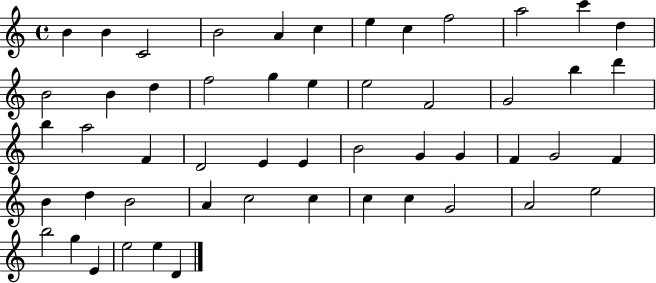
X:1
T:
M:C
L:1/8
K:C
B2 B2 C4 | B4 A2 c2 | e2 c2 f4 | a4 c'2 d2 |
B4 B2 d2 | f4 g2 e2 | e4 F4 | G4 b2 d'2 |
b2 a4 F2 | D4 E2 E2 | B4 G2 G2 | F2 G4 F2 |
B2 d2 B4 | A2 c4 c2 | c2 c2 G4 | A4 e4 |
b4 g2 E2 | e4 e2 D2 |]